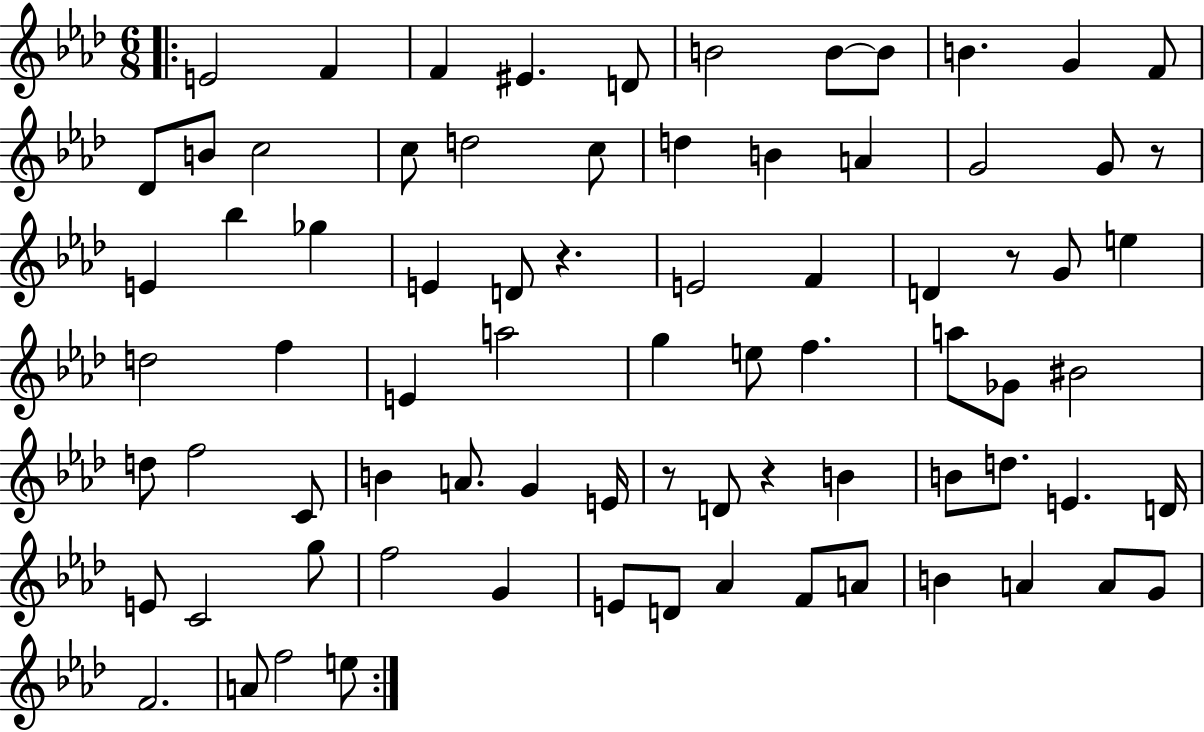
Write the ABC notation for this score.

X:1
T:
M:6/8
L:1/8
K:Ab
|: =E4 F2 | F2 ^E3 =D | =B4 =B- =B | =B3 G2 F |
D =B c4 | c =d4 c | =d2 =B2 =A2 | G4 G z |
=E2 b2 _g2 | =E2 =D z3 | =E4 F2 | =D2 z G =e2 |
=d4 f2 | =E2 =a4 | g2 =e f3 | =a _G ^B4 |
=d f4 C | =B2 =A3/2 G2 =E/2 | z =D z2 =B2 | =B =d3/2 =E3 =D/2 |
=E C4 g | f4 G2 | =E =D A2 F =A | =B2 =A2 =A G |
F6 | =A f4 =e :|